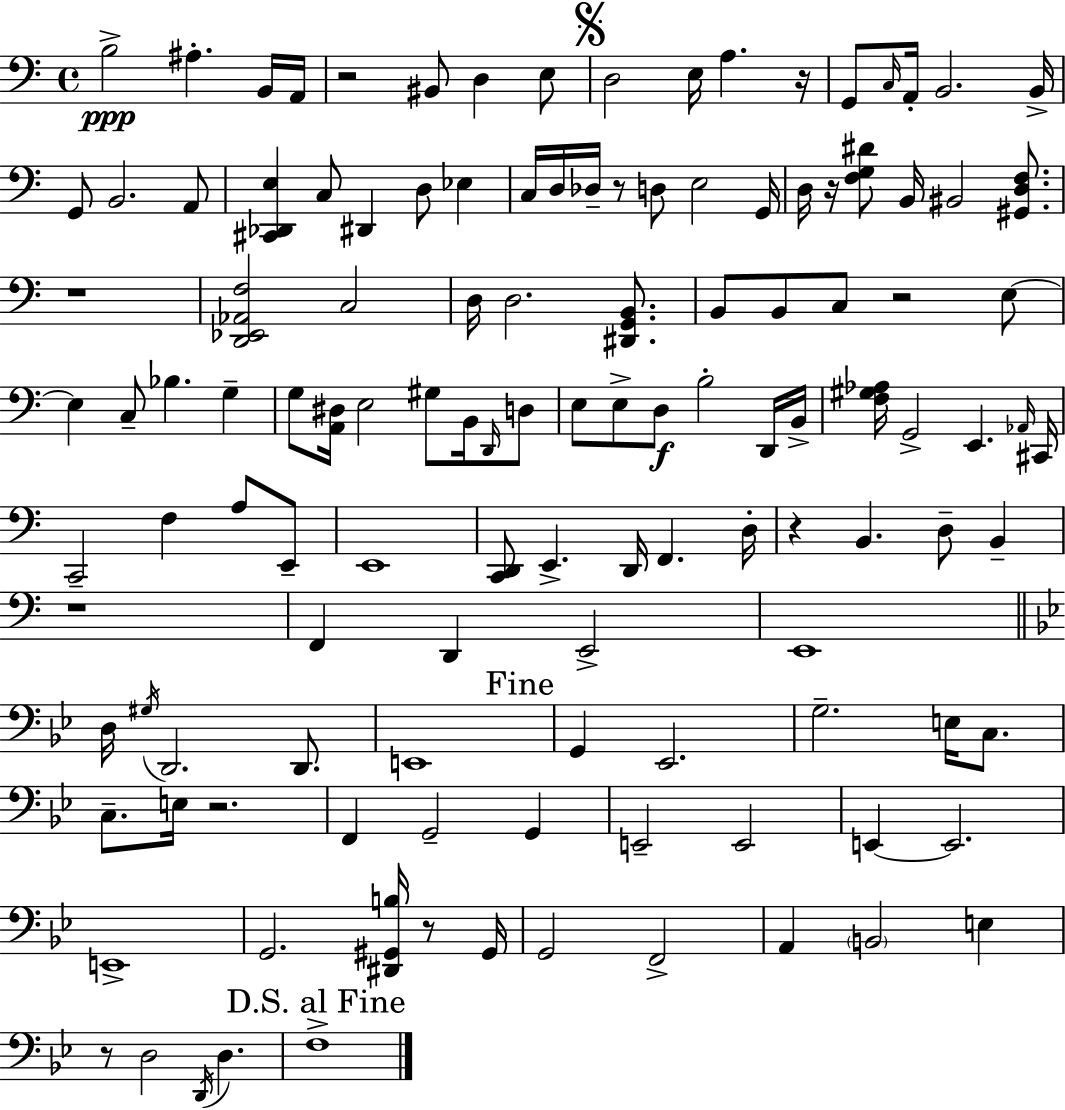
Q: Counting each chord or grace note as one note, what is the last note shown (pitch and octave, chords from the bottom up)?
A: F3